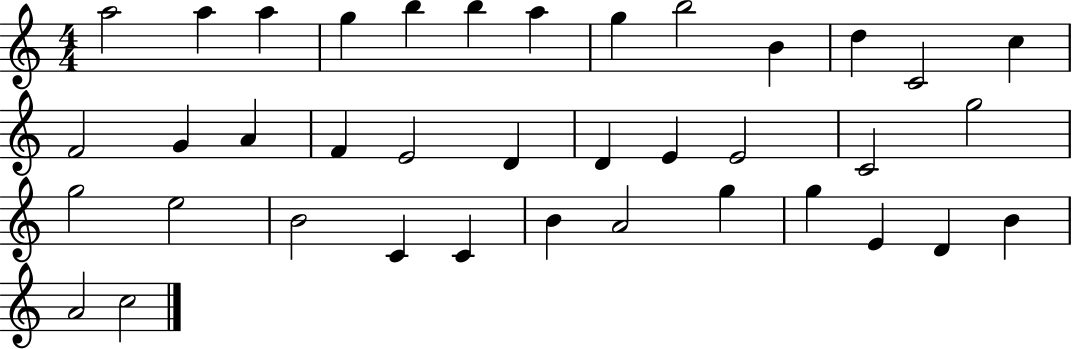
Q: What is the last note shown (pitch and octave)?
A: C5